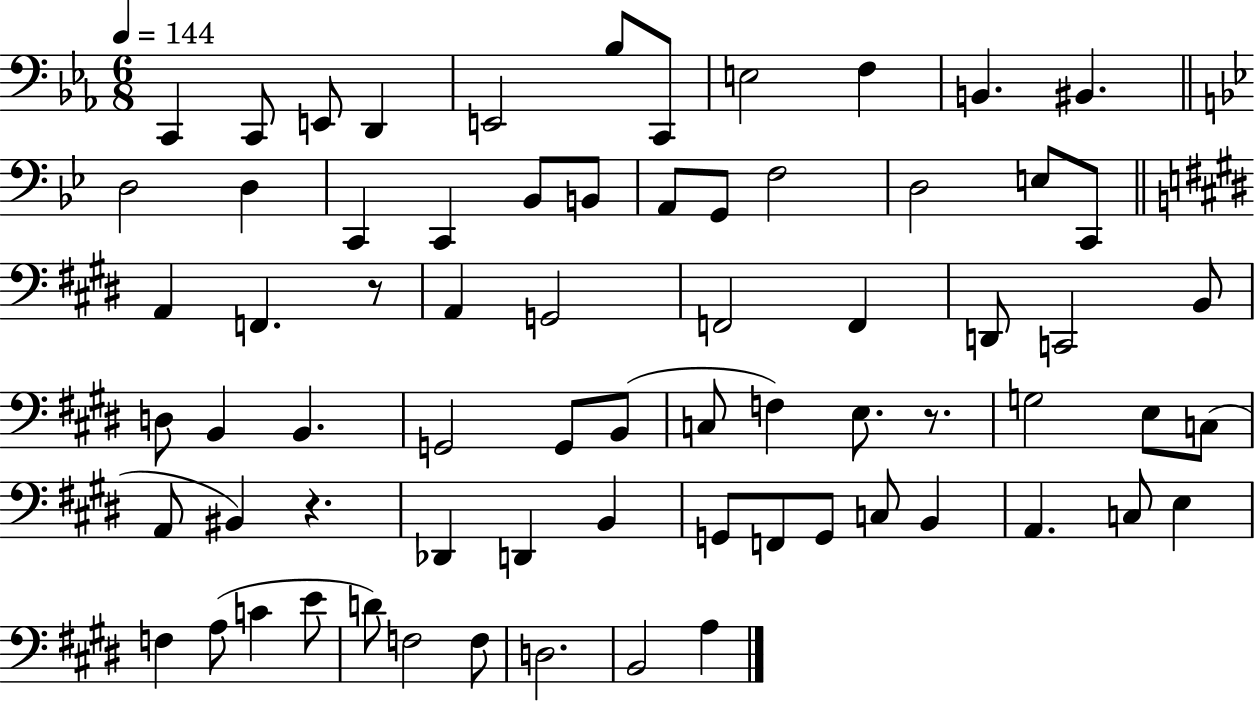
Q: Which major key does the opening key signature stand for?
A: Eb major